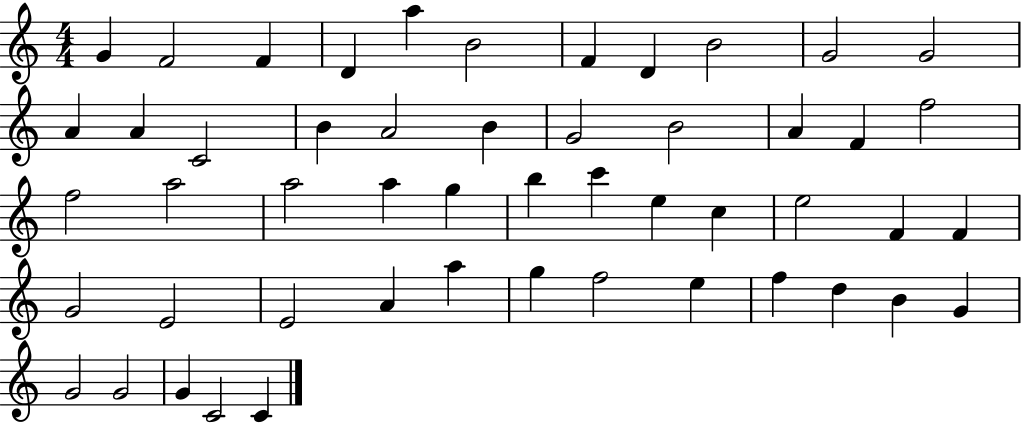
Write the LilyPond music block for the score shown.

{
  \clef treble
  \numericTimeSignature
  \time 4/4
  \key c \major
  g'4 f'2 f'4 | d'4 a''4 b'2 | f'4 d'4 b'2 | g'2 g'2 | \break a'4 a'4 c'2 | b'4 a'2 b'4 | g'2 b'2 | a'4 f'4 f''2 | \break f''2 a''2 | a''2 a''4 g''4 | b''4 c'''4 e''4 c''4 | e''2 f'4 f'4 | \break g'2 e'2 | e'2 a'4 a''4 | g''4 f''2 e''4 | f''4 d''4 b'4 g'4 | \break g'2 g'2 | g'4 c'2 c'4 | \bar "|."
}